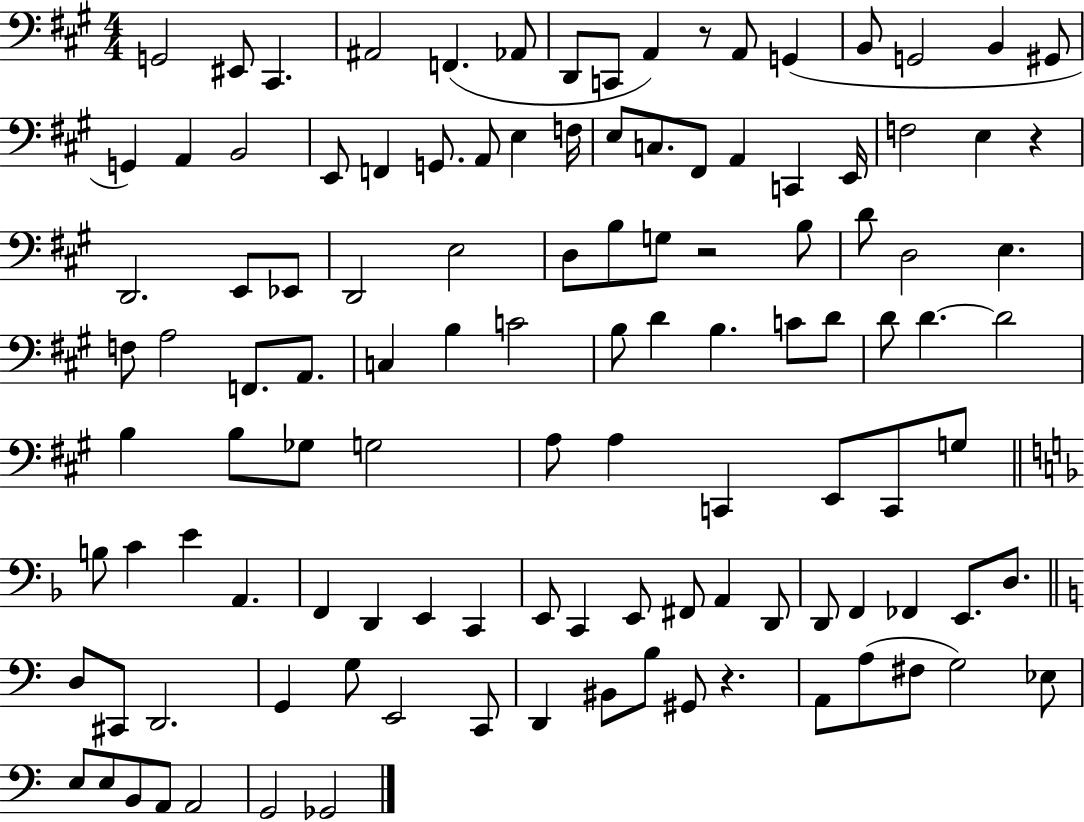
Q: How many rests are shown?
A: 4